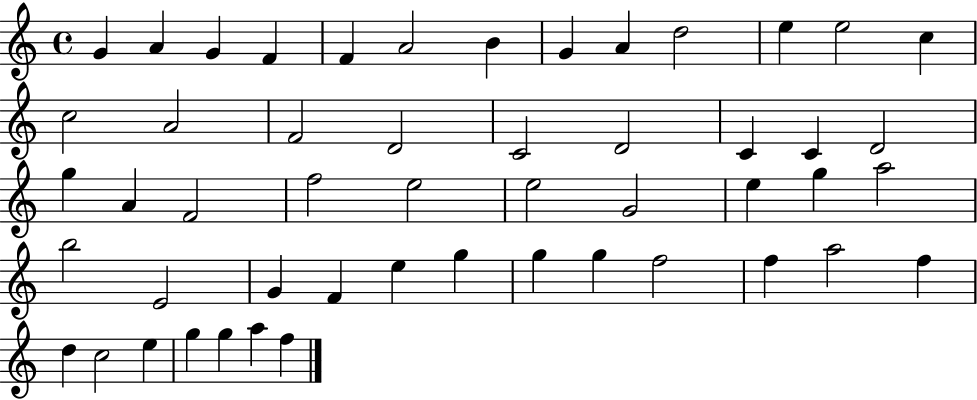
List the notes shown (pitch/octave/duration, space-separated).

G4/q A4/q G4/q F4/q F4/q A4/h B4/q G4/q A4/q D5/h E5/q E5/h C5/q C5/h A4/h F4/h D4/h C4/h D4/h C4/q C4/q D4/h G5/q A4/q F4/h F5/h E5/h E5/h G4/h E5/q G5/q A5/h B5/h E4/h G4/q F4/q E5/q G5/q G5/q G5/q F5/h F5/q A5/h F5/q D5/q C5/h E5/q G5/q G5/q A5/q F5/q